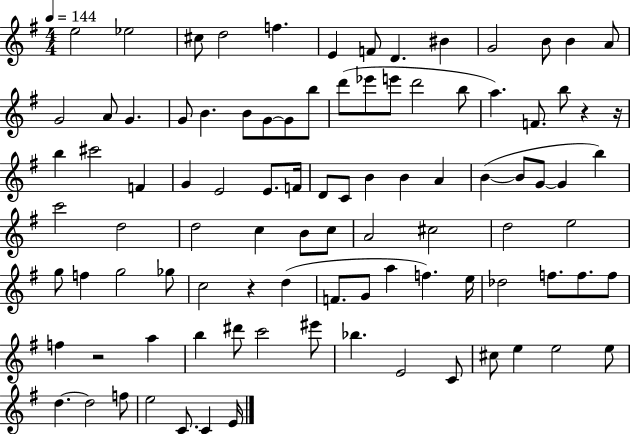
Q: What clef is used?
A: treble